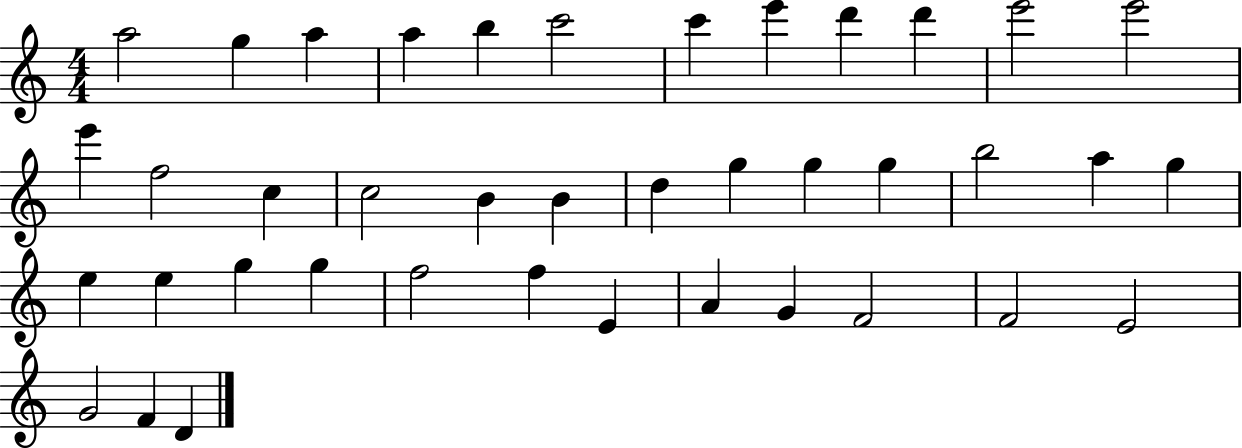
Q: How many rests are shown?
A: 0